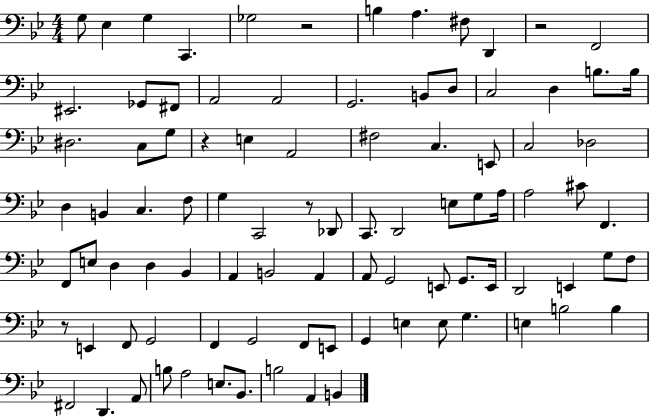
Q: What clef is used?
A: bass